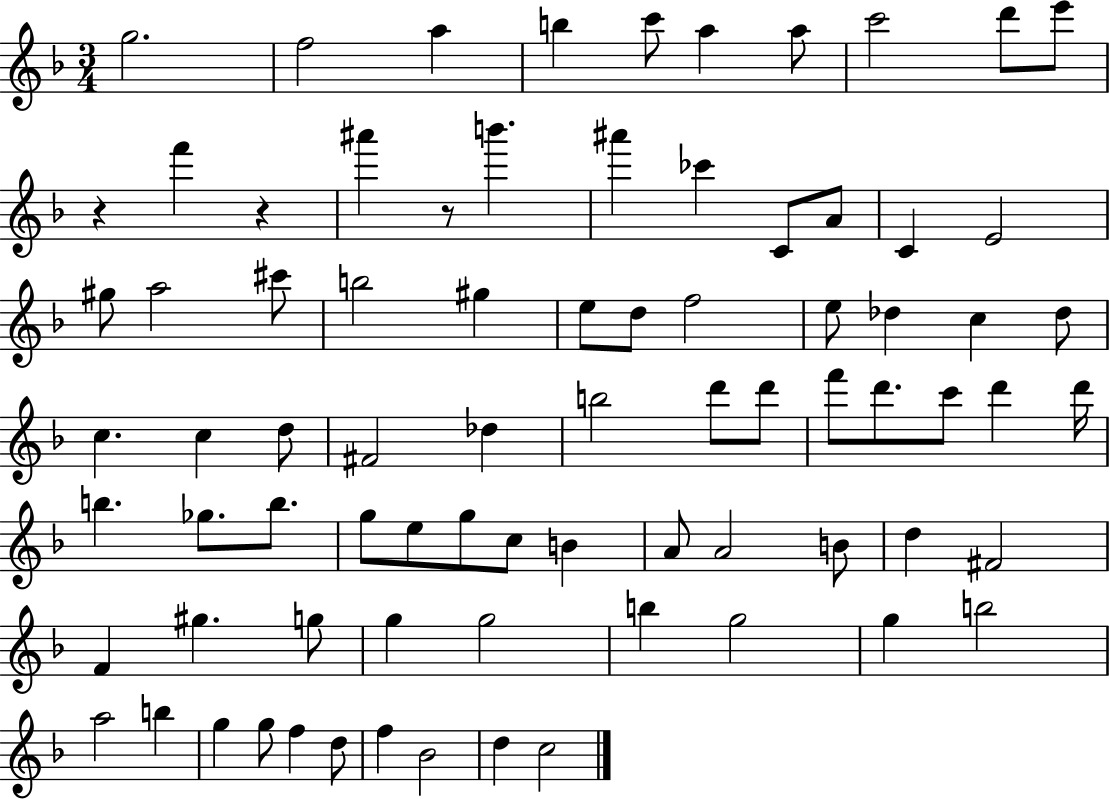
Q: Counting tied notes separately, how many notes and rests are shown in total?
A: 79